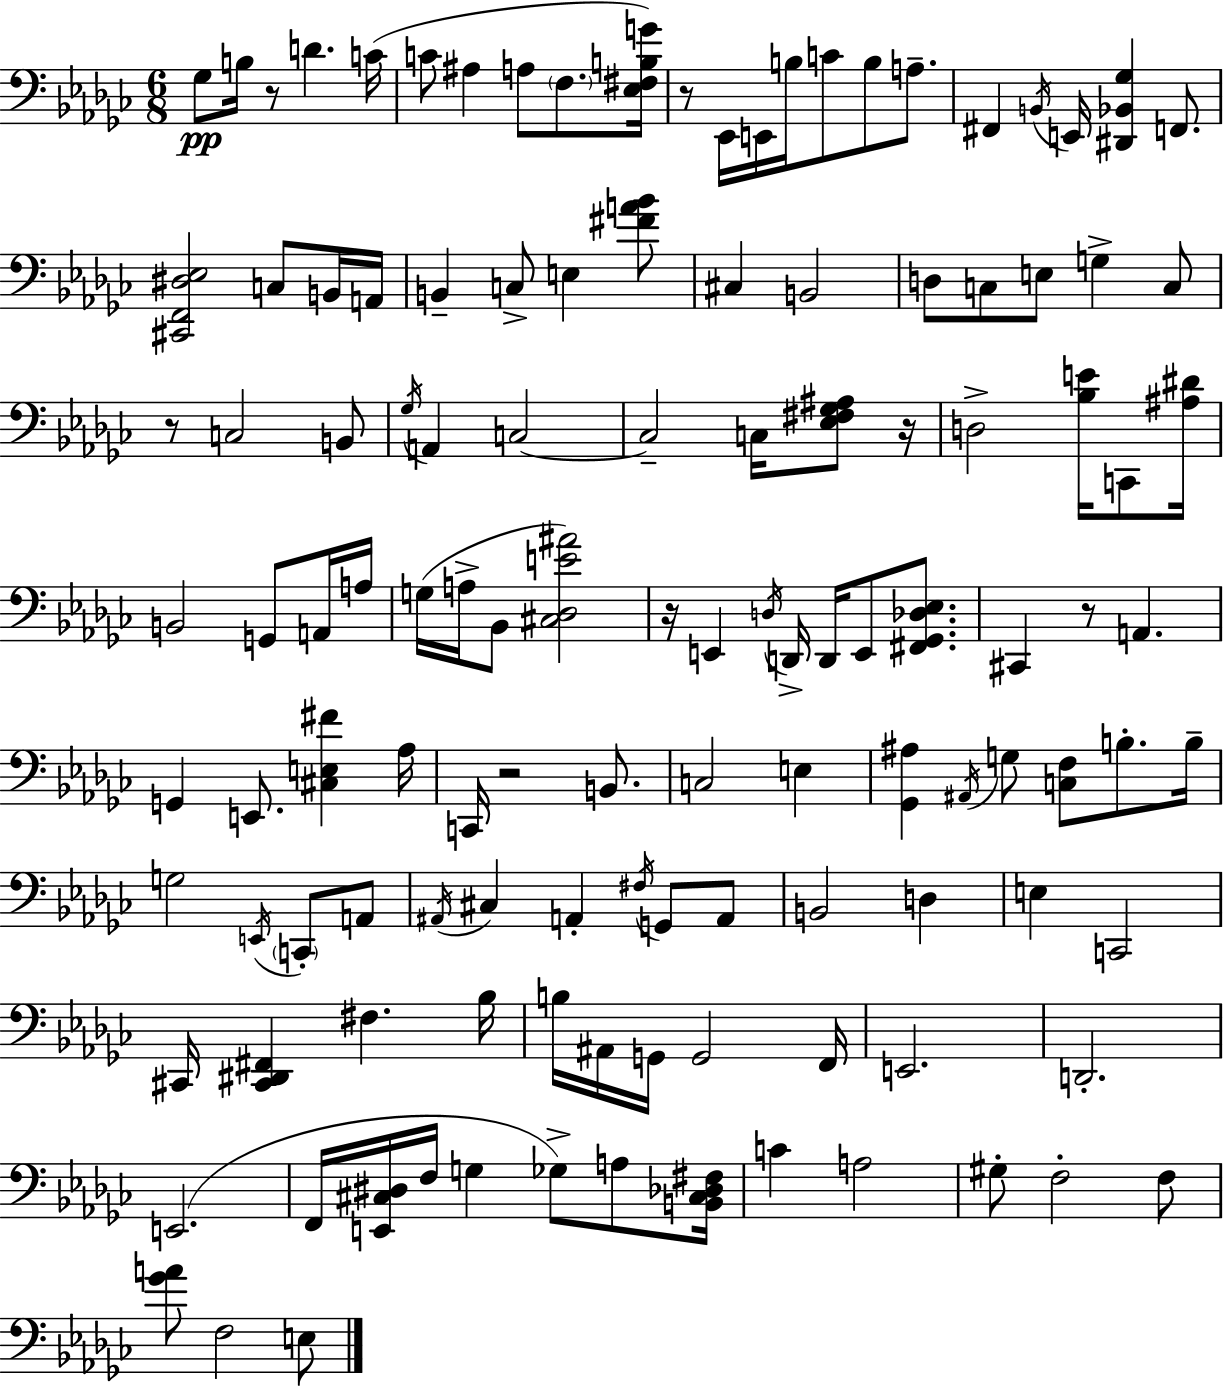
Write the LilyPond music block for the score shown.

{
  \clef bass
  \numericTimeSignature
  \time 6/8
  \key ees \minor
  ges8\pp b16 r8 d'4. c'16( | c'8 ais4 a8 \parenthesize f8. <ees fis b g'>16) | r8 ees,16 e,16 b16 c'8 b8 a8.-- | fis,4 \acciaccatura { b,16 } e,16 <dis, bes, ges>4 f,8. | \break <cis, f, dis ees>2 c8 b,16 a,16 | b,4-- c8-> e4 <fis' a' bes'>8 | cis4 b,2 | d8 c8 e8 g4-> c8 | \break r8 c2 b,8 | \acciaccatura { ges16 } a,4 c2~ | c2-- c16 <ees fis ges ais>8 r16 | d2-> <bes e'>16 c,8 <ais dis'>16 | \break b,2 g,8 a,16 a16 | g16( a16-> bes,8 <cis des e' ais'>2) | r16 e,4 \acciaccatura { d16 } d,16-> d,16 e,8 <fis, ges, des ees>8. | cis,4 r8 a,4. | \break g,4 e,8. <cis e fis'>4 aes16 | c,16 r2 b,8. | c2 e4 | <ges, ais>4 \acciaccatura { ais,16 } g8 <c f>8 b8.-. b16-- | \break g2 \acciaccatura { e,16 } \parenthesize c,8-. a,8 | \acciaccatura { ais,16 } cis4 a,4-. \acciaccatura { fis16 } g,8 a,8 | b,2 d4 | e4 c,2 | \break cis,16 <cis, dis, fis,>4 fis4. bes16 | b16 ais,16 g,16 g,2 f,16 | e,2. | d,2.-. | \break e,2.( | f,16 <e, cis dis>16 f16 g4 ges8->) a8 <b, cis des fis>16 | c'4 a2 | gis8-. f2-. f8 | \break <ges' a'>8 f2 e8 | \bar "|."
}